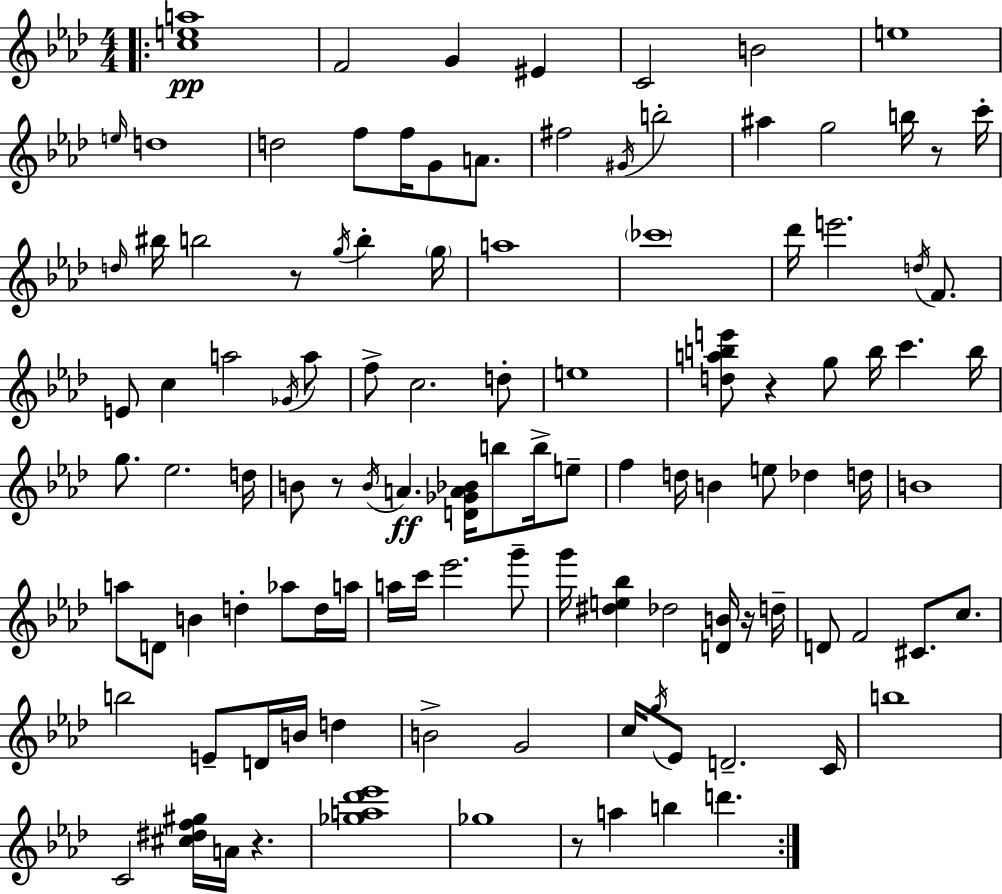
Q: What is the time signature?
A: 4/4